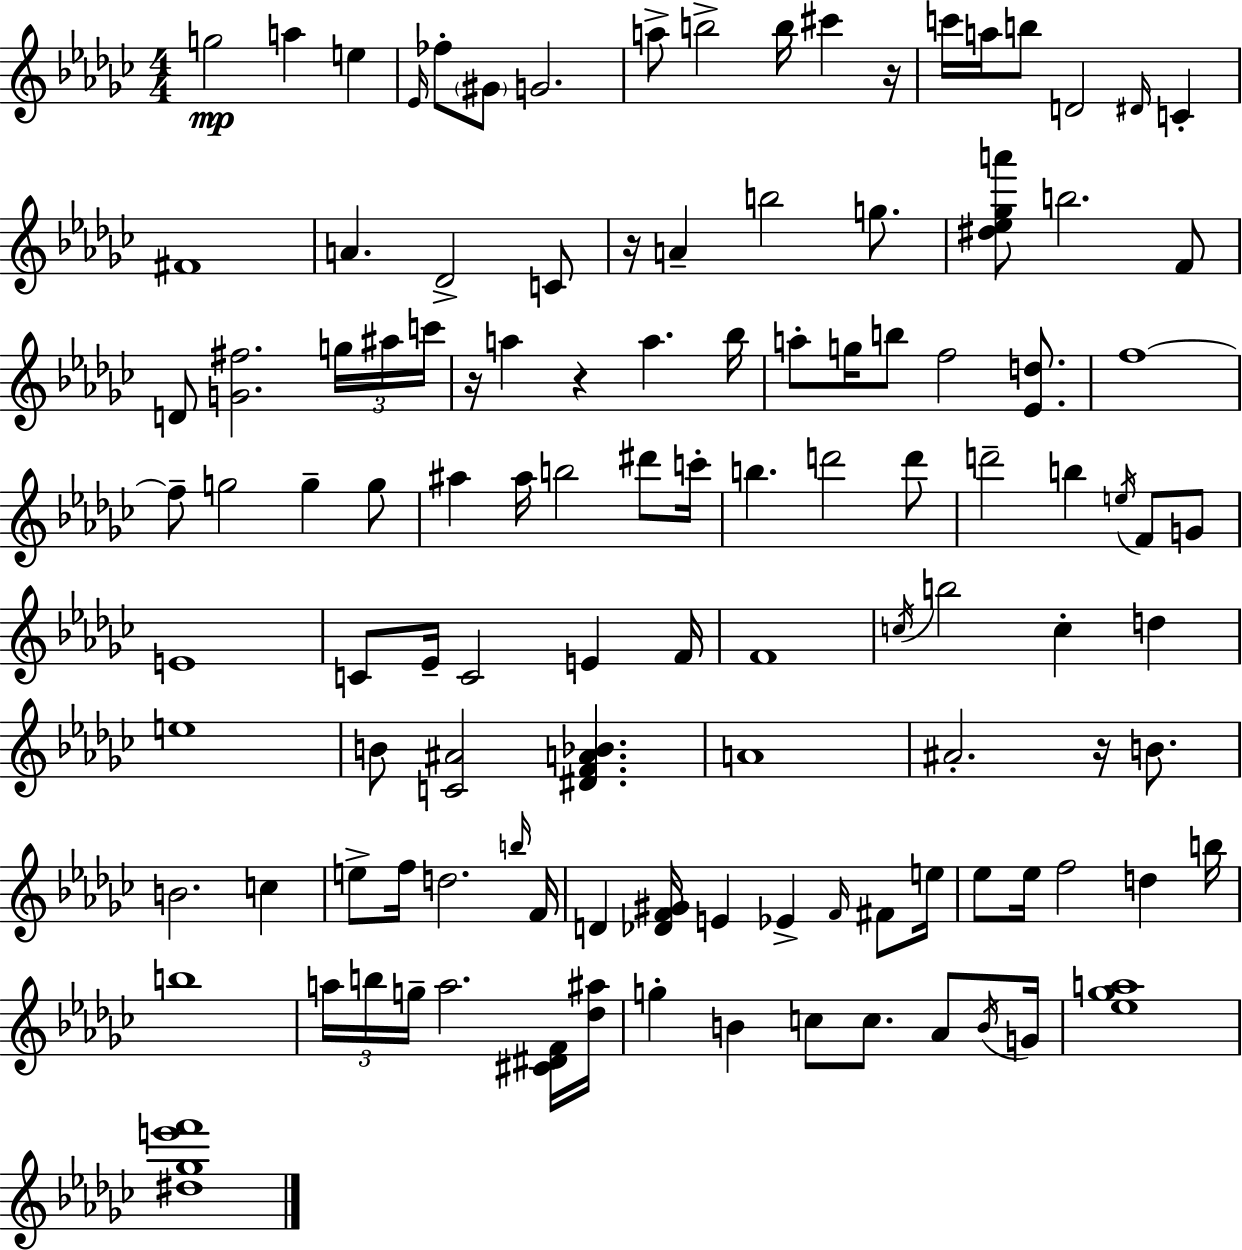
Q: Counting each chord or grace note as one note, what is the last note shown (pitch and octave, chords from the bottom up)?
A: [D#5,Gb5,E6,F6]